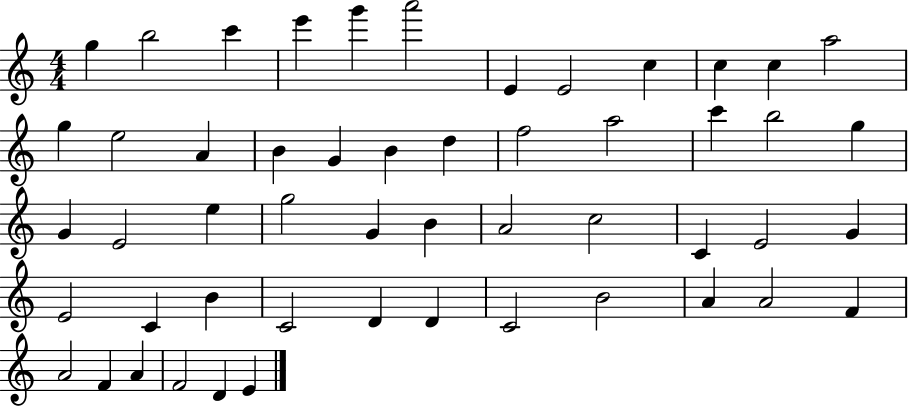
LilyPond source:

{
  \clef treble
  \numericTimeSignature
  \time 4/4
  \key c \major
  g''4 b''2 c'''4 | e'''4 g'''4 a'''2 | e'4 e'2 c''4 | c''4 c''4 a''2 | \break g''4 e''2 a'4 | b'4 g'4 b'4 d''4 | f''2 a''2 | c'''4 b''2 g''4 | \break g'4 e'2 e''4 | g''2 g'4 b'4 | a'2 c''2 | c'4 e'2 g'4 | \break e'2 c'4 b'4 | c'2 d'4 d'4 | c'2 b'2 | a'4 a'2 f'4 | \break a'2 f'4 a'4 | f'2 d'4 e'4 | \bar "|."
}